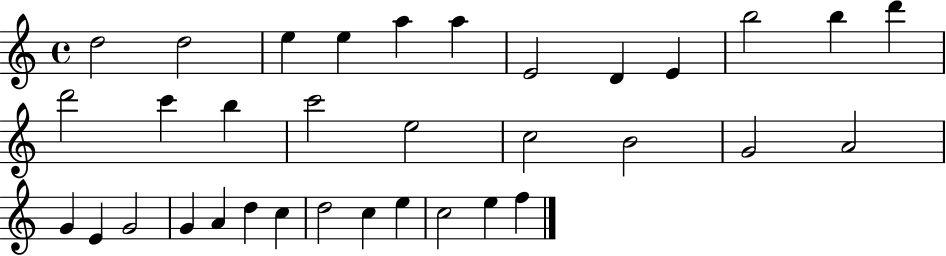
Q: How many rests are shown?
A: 0